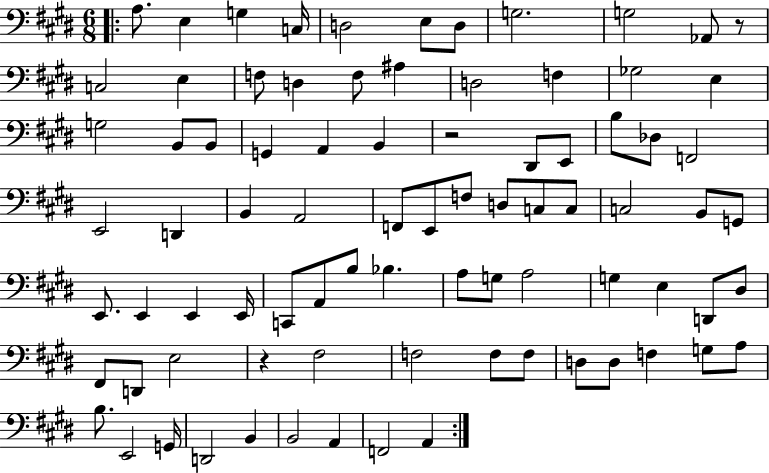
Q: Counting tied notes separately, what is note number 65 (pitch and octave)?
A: F3